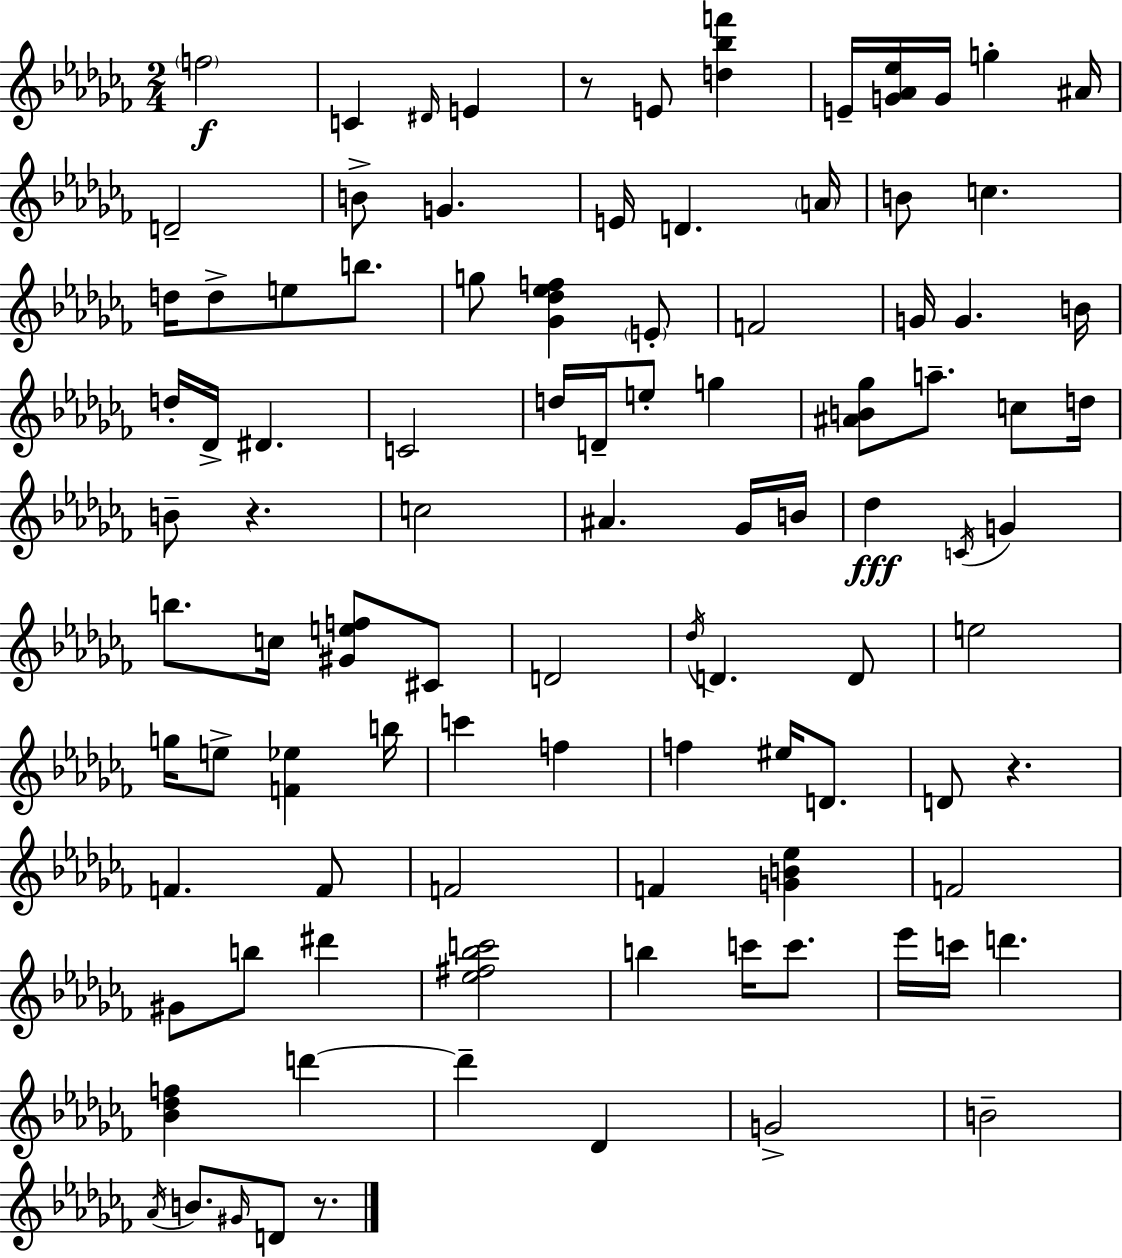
F5/h C4/q {D#4/s} E4/q R/e E4/e [D5,Bb5,F6]/q E4/s [G4,Ab4,Eb5]/s G4/s G5/q A#4/s D4/h B4/e G4/q. E4/s D4/q. A4/s B4/e C5/q. D5/s D5/e E5/e B5/e. G5/e [Gb4,Db5,Eb5,F5]/q E4/e F4/h G4/s G4/q. B4/s D5/s Db4/s D#4/q. C4/h D5/s D4/s E5/e G5/q [A#4,B4,Gb5]/e A5/e. C5/e D5/s B4/e R/q. C5/h A#4/q. Gb4/s B4/s Db5/q {C4/s} G4/q B5/e. C5/s [G#4,E5,F5]/e C#4/e D4/h {Db5/s} D4/q. D4/e E5/h G5/s E5/e [F4,Eb5]/q B5/s C6/q F5/q F5/q E#5/s D4/e. D4/e R/q. F4/q. F4/e F4/h F4/q [G4,B4,Eb5]/q F4/h G#4/e B5/e D#6/q [Eb5,F#5,Bb5,C6]/h B5/q C6/s C6/e. Eb6/s C6/s D6/q. [Bb4,Db5,F5]/q D6/q D6/q Db4/q G4/h B4/h {Ab4/s} B4/e. {G#4/s} D4/e R/e.